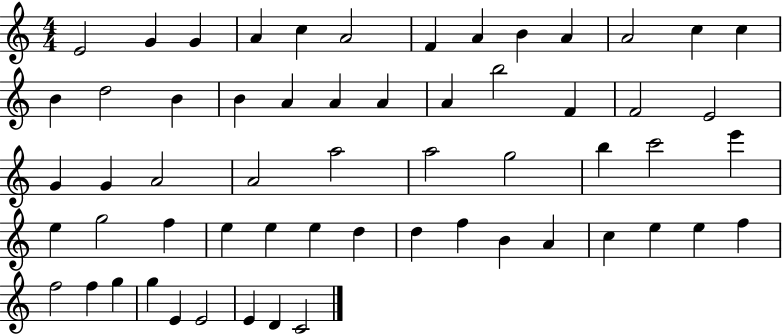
X:1
T:
M:4/4
L:1/8
K:C
E4 G2 G2 | A2 c2 A4 | F2 A2 B2 A2 | A4 c2 c2 |
B2 d4 B2 | B2 A2 A2 A2 | A2 b4 F2 | F4 E4 |
G2 G2 A4 | A4 a4 | a4 g4 | b2 c'4 e'2 |
e2 g4 f2 | e2 e2 e2 d2 | d2 f2 B2 A2 | c2 e2 e2 f2 |
f4 f2 g2 | g2 E2 E4 | E2 D2 C4 |]